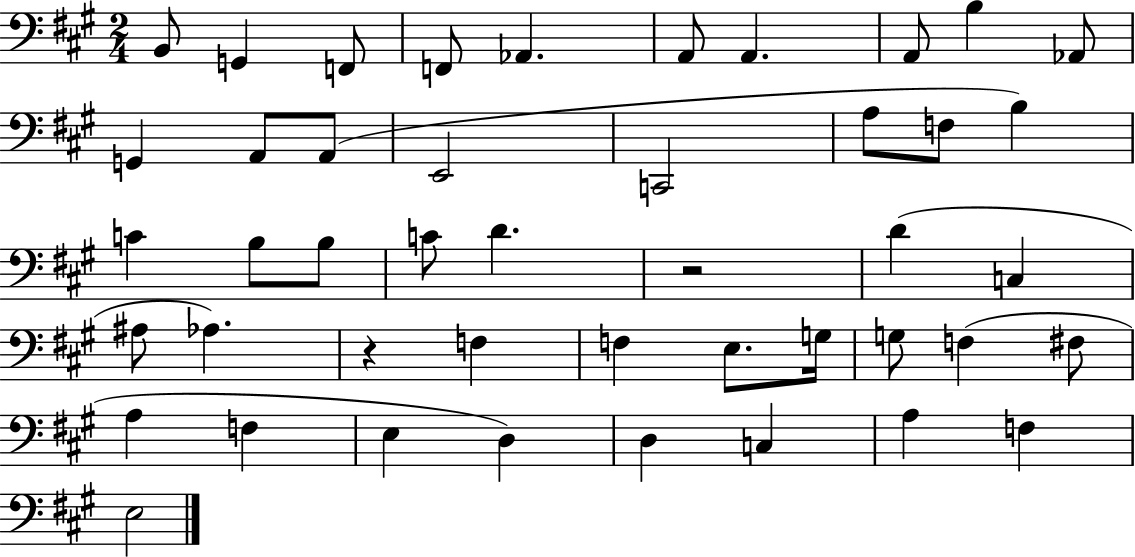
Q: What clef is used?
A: bass